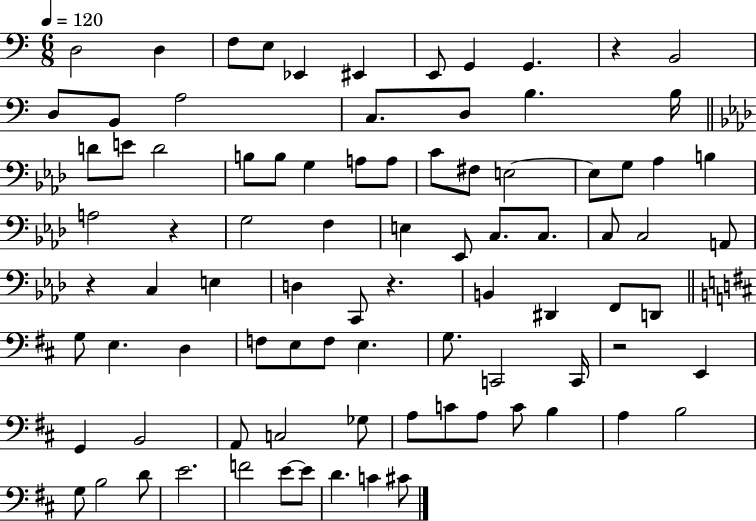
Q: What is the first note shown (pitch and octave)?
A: D3